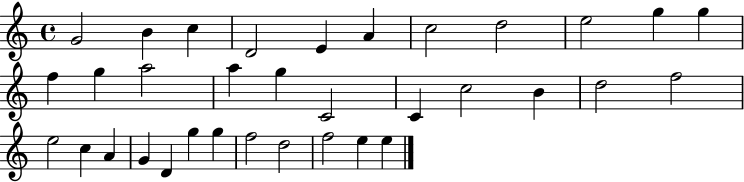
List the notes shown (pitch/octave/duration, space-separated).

G4/h B4/q C5/q D4/h E4/q A4/q C5/h D5/h E5/h G5/q G5/q F5/q G5/q A5/h A5/q G5/q C4/h C4/q C5/h B4/q D5/h F5/h E5/h C5/q A4/q G4/q D4/q G5/q G5/q F5/h D5/h F5/h E5/q E5/q